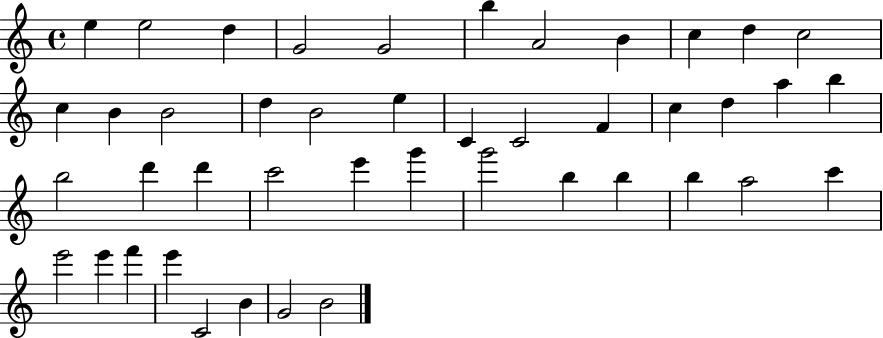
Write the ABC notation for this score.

X:1
T:
M:C
L:1/8
K:C
e2 e4 d2 | G4 G4 | b2 A4 B2 | c2 d2 c4 |
c2 B2 B4 | d2 B4 e2 | C2 C4 F2 | c2 d2 a2 b2 |
b4 d'2 d'2 | c'4 e'2 g'2 | g'4 b2 b2 | b2 a4 c'2 |
e'4 e'2 f'2 | e'2 C4 B2 | G4 B4 |]